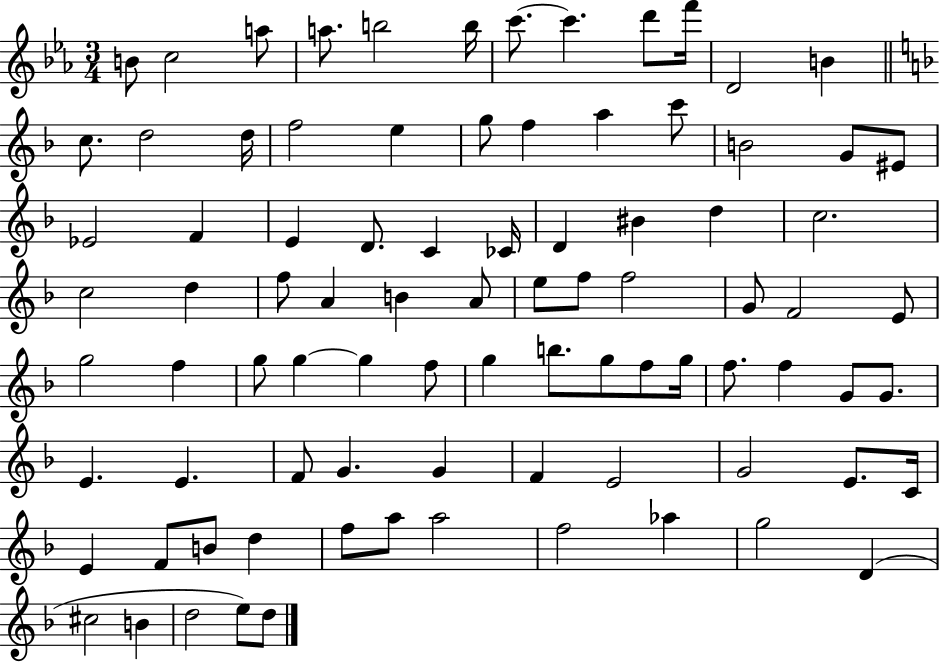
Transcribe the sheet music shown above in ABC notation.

X:1
T:
M:3/4
L:1/8
K:Eb
=B c4 =a | =a3/2 =b4 =b/2 | c'3/2- c'3 d' f'/2 | D4 =B2 ||
K:Dm
c3/2 d4 d/2 | f4 e2 | g f2 a2 c' | =B4 G ^E |
_E4 F2 | E2 D3/2 C2 _C/2 | D2 ^B2 d2 | c6 |
c4 d2 | f A2 =B2 A | e f f4 | G F4 E |
g4 f2 | g g2- g2 f | g2 =b3/2 g f g/2 | f3/2 f2 G G3/2 |
E3 E3 | F G3 G2 | F2 E4 | G4 E3/2 C/2 |
E2 F =B d2 | f a a4 | f4 _a2 | g4 (D2 |
^c4 =B2 | d4 e) d |]